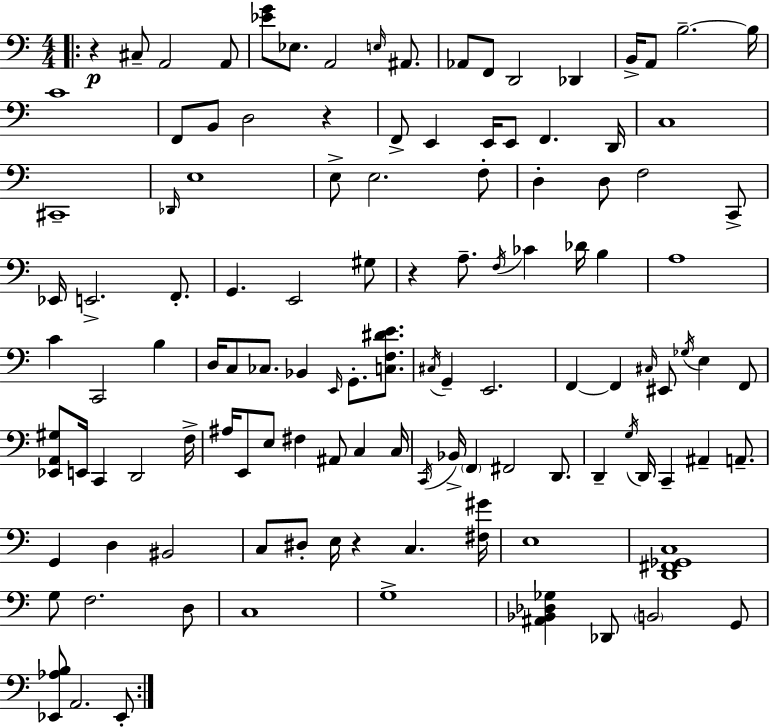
{
  \clef bass
  \numericTimeSignature
  \time 4/4
  \key c \major
  \repeat volta 2 { \bar ".|:" r4\p cis8-- a,2 a,8 | <ees' g'>8 ees8. a,2 \grace { e16 } ais,8. | aes,8 f,8 d,2 des,4 | b,16-> a,8 b2.--~ b16 | \break c'1 | f,8 b,8 d2 r4 | f,8-> e,4 e,16 e,8 f,4. d,16 | c1 | \break cis,1-- | \grace { des,16 } e1 | e8-> e2. f8-. | d4-. d8 f2 c,8-> | \break ees,16 e,2.-> f,8.-. | g,4. e,2 gis8 | r4 a8.-- \acciaccatura { f16 } ces'4 des'16 b4 | a1 | \break c'4 c,2 b4 | d16 c8 ces8. bes,4 \grace { e,16 } g,8.-. <c f dis' e'>8. | \acciaccatura { cis16 } g,4-- e,2. | f,4~ f,4 \grace { cis16 } eis,8 \acciaccatura { ges16 } e4 f,8 | \break <ees, a, gis>8 e,16 c,4 d,2 f16-> | ais16 e,8 e8 fis4 ais,8 c4 c16 | \acciaccatura { c,16 } bes,16-> \parenthesize f,4 fis,2 d,8. | d,4-- \acciaccatura { g16 } d,16 c,4-- ais,4-- a,8.-- | \break g,4 d4 bis,2 | c8 dis8-. e16 r4 c4. <fis gis'>16 | e1 | <d, fis, ges, c>1 | \break g8 f2. d8 | c1 | g1-> | <ais, bes, des ges>4 des,8 \parenthesize b,2 g,8 | \break <ees, aes b>8 a,2. ees,8-. | }
}